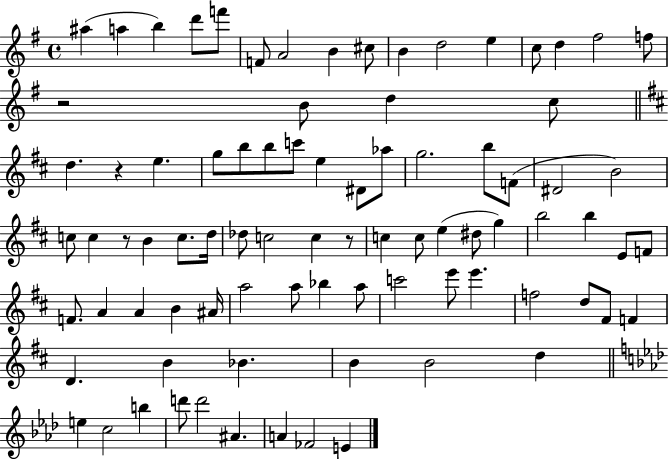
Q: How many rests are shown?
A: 4